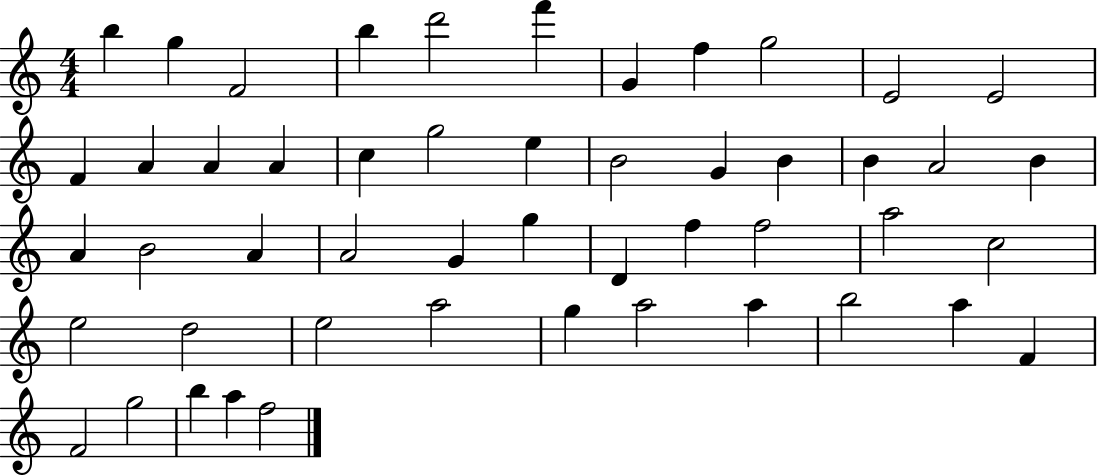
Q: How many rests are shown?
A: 0